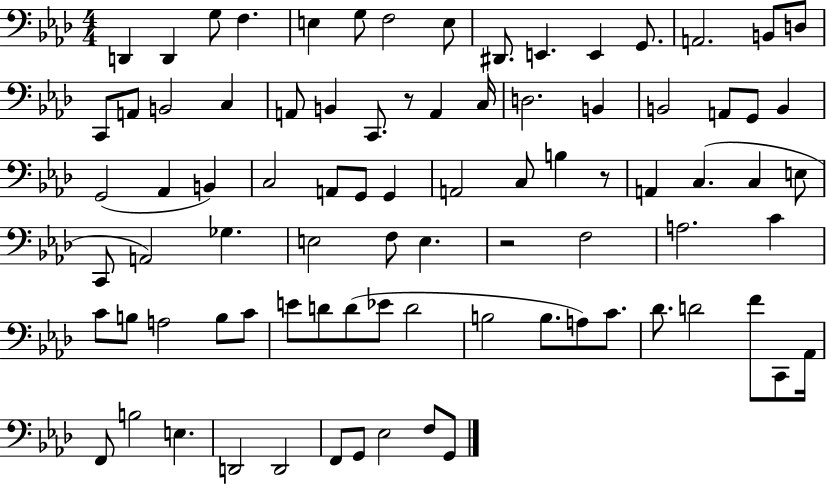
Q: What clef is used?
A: bass